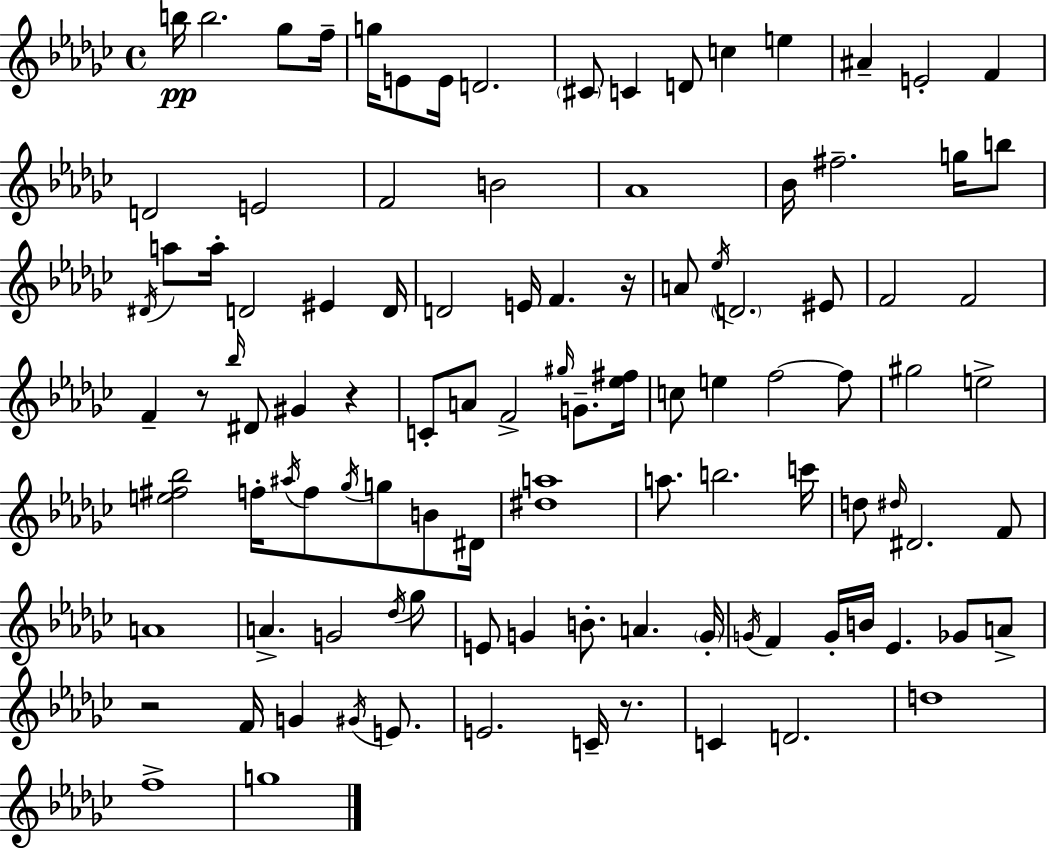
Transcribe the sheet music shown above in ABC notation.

X:1
T:
M:C
L:1/8
K:Ebm
!pp!=b/2 =b6 g !tenuto!f/2 | =g/2 =E =E/2 =D6 | ^C =C2 =D =c2 =e2 | !tenuto!^A2 .=E4 F2 |
=D4 =E4 | F4 =B4 | A8 | B/2 !tenuto!^f6 =g/2 =b |
{/^D/2} =a .=a/2 =D4 ^E2 =D/2 | =D4 =E/2 F3 z/2 | =A {/e/2} =D6 ^E | F4 F4 |
!tenuto!F2 z {b/2} ^D ^G2 z2 | .=C =A !accent!F4 {^g/2} !tenuto!=G3/2 [e^f]/2 | =c =e2 f4- f | ^g4 !accent!=e4 |
[=e^fb]4 .=f/2 {/^a/2} =f {/g/2} =g =B ^D/2 | [^d=a]8 | =a3/2 =b6 =c'/2 | =d {^d/2} ^D6 F |
=A8 | !accent!=A3 =G4 {/d/2} _g | =E =G2 .=B3/2 =A3 .=G/2 | {/=G/2} F2 .=G/2 =B/2 E3 _G !accent!=A |
z4 F/2 =G2 {/^G/2} =E3/2 | =E6 !tenuto!=C/2 z3/2 | =C2 =D6 | =d8 |
!accent!f8 | =g8 |]